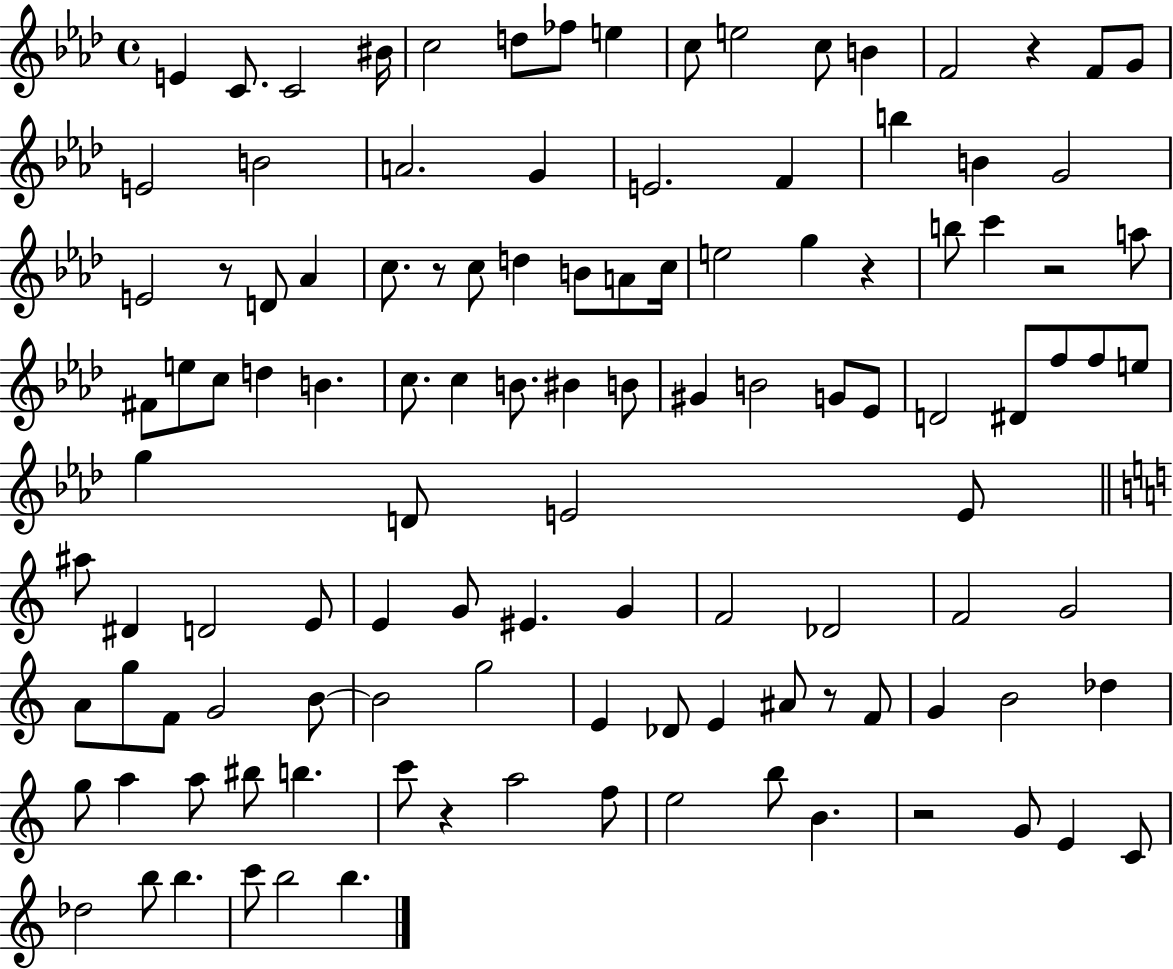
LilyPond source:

{
  \clef treble
  \time 4/4
  \defaultTimeSignature
  \key aes \major
  e'4 c'8. c'2 bis'16 | c''2 d''8 fes''8 e''4 | c''8 e''2 c''8 b'4 | f'2 r4 f'8 g'8 | \break e'2 b'2 | a'2. g'4 | e'2. f'4 | b''4 b'4 g'2 | \break e'2 r8 d'8 aes'4 | c''8. r8 c''8 d''4 b'8 a'8 c''16 | e''2 g''4 r4 | b''8 c'''4 r2 a''8 | \break fis'8 e''8 c''8 d''4 b'4. | c''8. c''4 b'8. bis'4 b'8 | gis'4 b'2 g'8 ees'8 | d'2 dis'8 f''8 f''8 e''8 | \break g''4 d'8 e'2 e'8 | \bar "||" \break \key c \major ais''8 dis'4 d'2 e'8 | e'4 g'8 eis'4. g'4 | f'2 des'2 | f'2 g'2 | \break a'8 g''8 f'8 g'2 b'8~ | b'2 g''2 | e'4 des'8 e'4 ais'8 r8 f'8 | g'4 b'2 des''4 | \break g''8 a''4 a''8 bis''8 b''4. | c'''8 r4 a''2 f''8 | e''2 b''8 b'4. | r2 g'8 e'4 c'8 | \break des''2 b''8 b''4. | c'''8 b''2 b''4. | \bar "|."
}